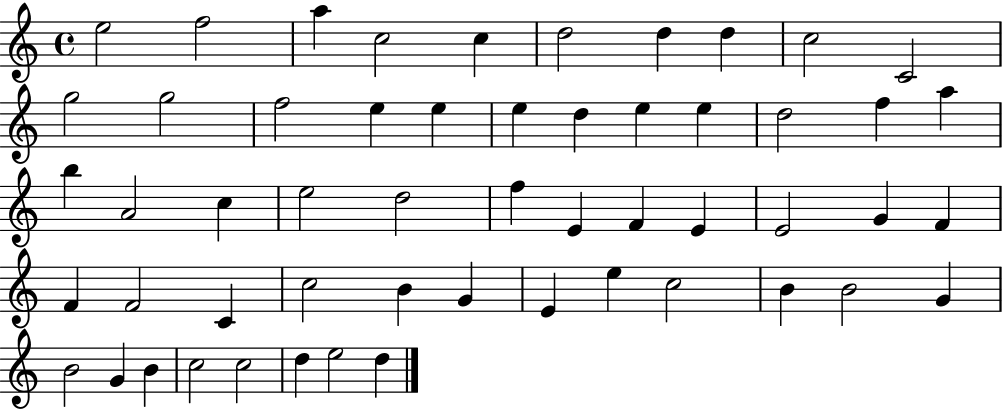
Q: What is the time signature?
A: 4/4